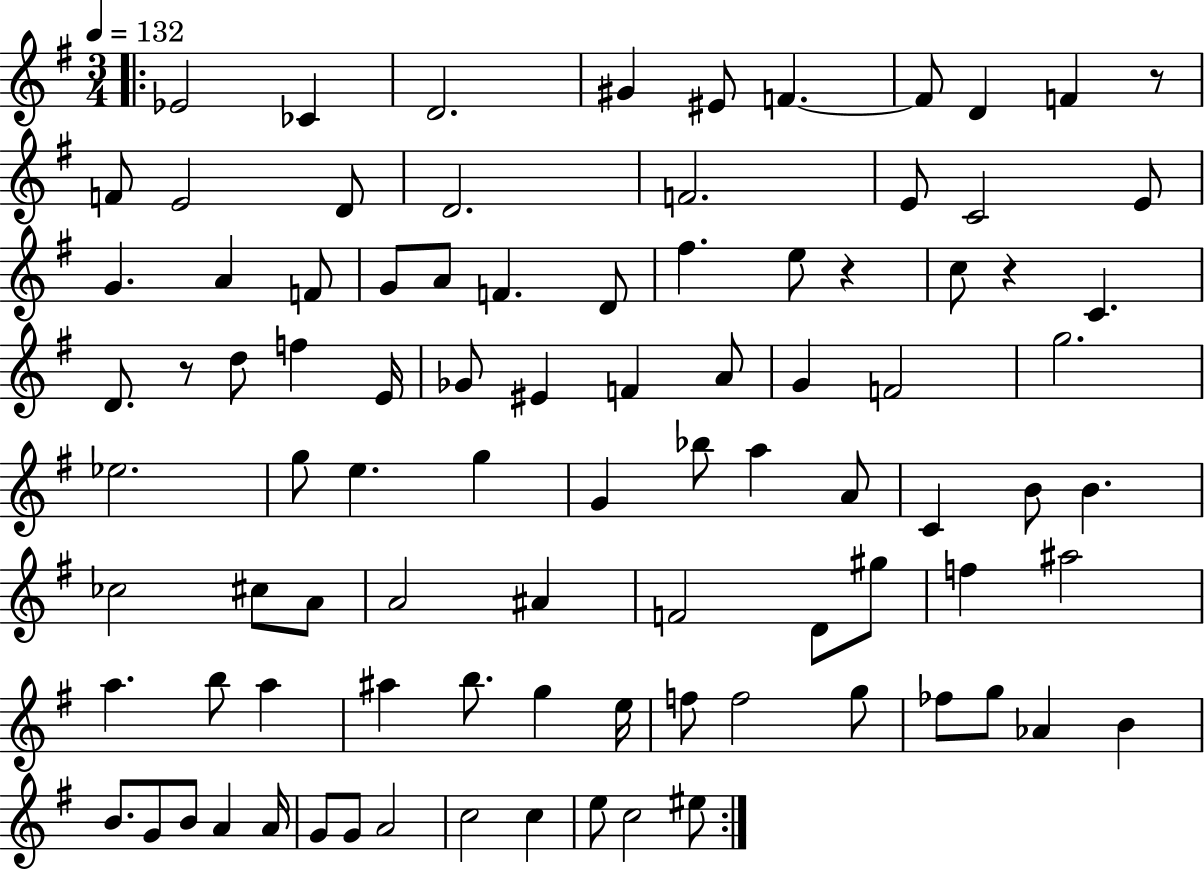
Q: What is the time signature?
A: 3/4